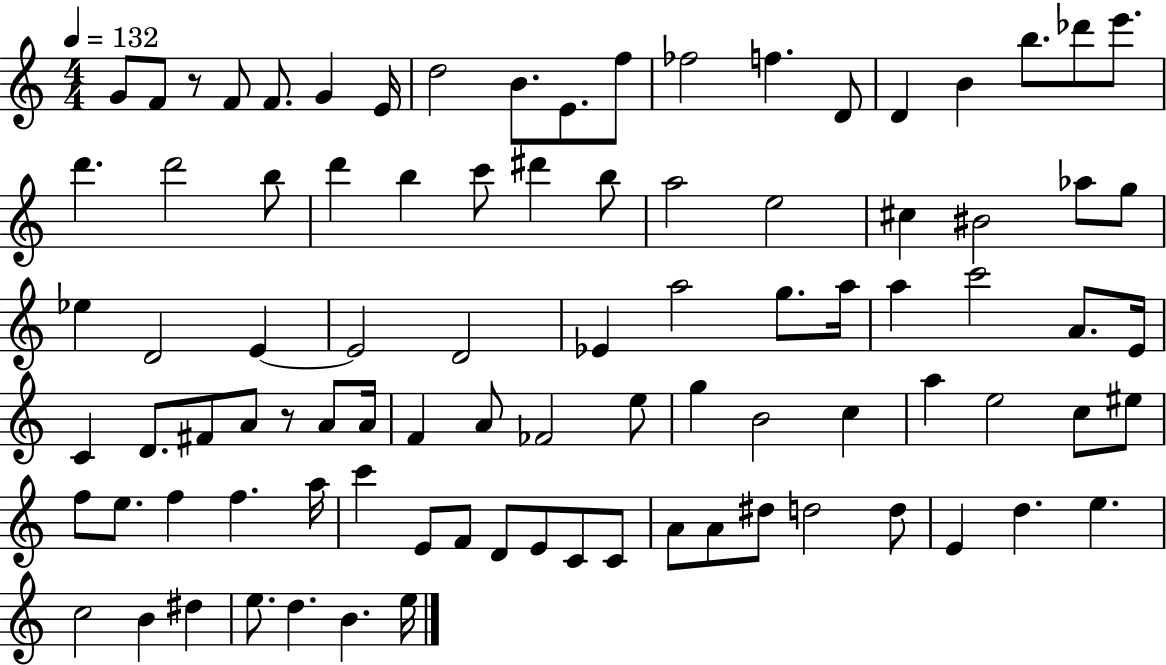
X:1
T:
M:4/4
L:1/8
Q:1/4=132
K:C
G F z F F3/2 G2 E/2 | d4 B3/2 E3/2 f | _f4 =f3 D | D2 B2 b3/2 _d' e'3/2 |
d'3 d'4 b | d'2 b2 c' ^d'2 b | a4 e4 | ^c2 ^B4 _a g |
_e2 D4 =E2- | E4 D4 | _E2 a4 g3/2 a/2 | a2 c'4 A3/2 E/2 |
C2 D3/2 ^F A z A A/2 | F2 A _F4 e | g2 B4 c2 | a2 e4 c ^e |
f e3/2 f2 f3 a/2 | c'2 E F D E C C | A A ^d =d4 =d | E2 d3 e3 |
c4 B2 ^d2 | e3/2 d3 B3 e/2 |]